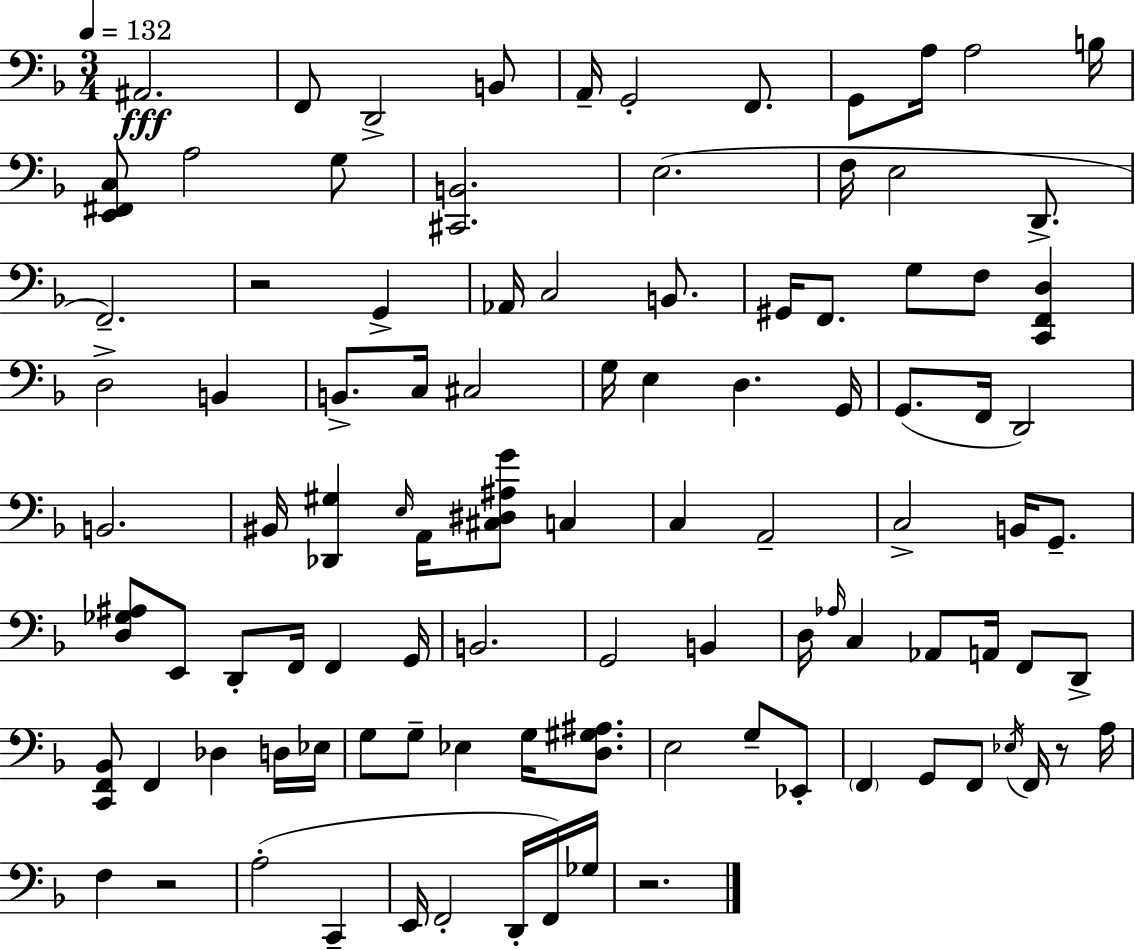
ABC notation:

X:1
T:
M:3/4
L:1/8
Q:1/4=132
K:Dm clef=bass
!fff!^A,,6 | F,, !accent!D,,4 =B,, | !tenuto!A,,/2 .G,,4 F,,3/2 | G,, A,/2 A,4 =B,/2 |
[E,,^F,,C,] A,4 G, | [^C,,=B,,]6 | (E,6 | F,/2 E,4 !accent!D,,3/2 |
!tenuto!F,,6) | z4 !accent!G,,2 | _A,,/2 C,4 =B,,3/2 | ^G,,/2 F,,3/2 =G, F, [C,,F,,D,]2 |
!accent!D,4 =B,,2 | !accent!=B,,3/2 C,/2 ^C,4 | G,/2 E,2 D,3 G,,/2 | (G,,3/2 F,,/2 D,,4) |
=B,,6 | ^B,,/2 [_D,,^G,]2 {E,/2} A,,/2 [^C,^D,^A,=G] =C,2 | C,2 !tenuto!A,,4 | !accent!C,4 =B,,/2 !tenuto!G,,3/2 |
[D,_G,^A,] E,, .D,, F,,/2 F,,2 =G,,/2 | =B,,6 | G,,4 =B,,2 | D,/2 {_A,/2} C,2 _A,, =A,,/2 F,, !accent!D,, |
[C,,F,,B,,] F,,2 _D,2 =D,/2 _E,/2 | G, !tenuto!G, _E,2 G,/2 [D,^G,^A,]3/2 | E,4 !tenuto!G, ._E,, | F,,2 G,, F,, {/_E,/2} F,,/2 z A,/2 |
F,2 z4 | (.A,4 !tenuto!C,,2 | E,,/2 .F,,4 .D,,/2 F,,/2) _G,/2 | z6 |]